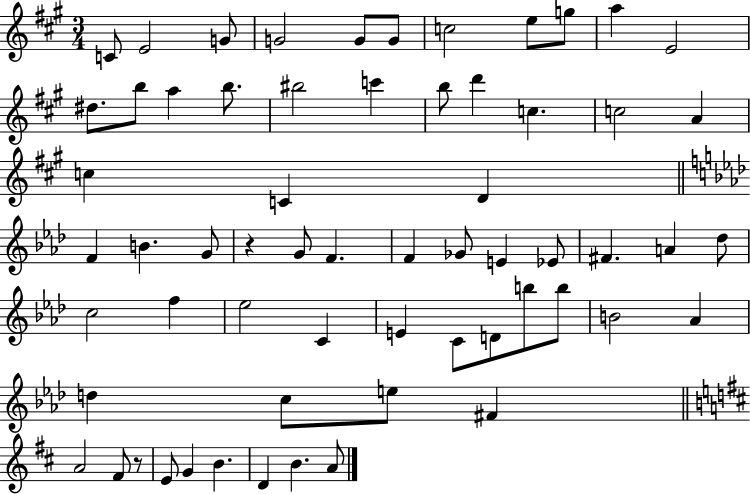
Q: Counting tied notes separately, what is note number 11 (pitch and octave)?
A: E4